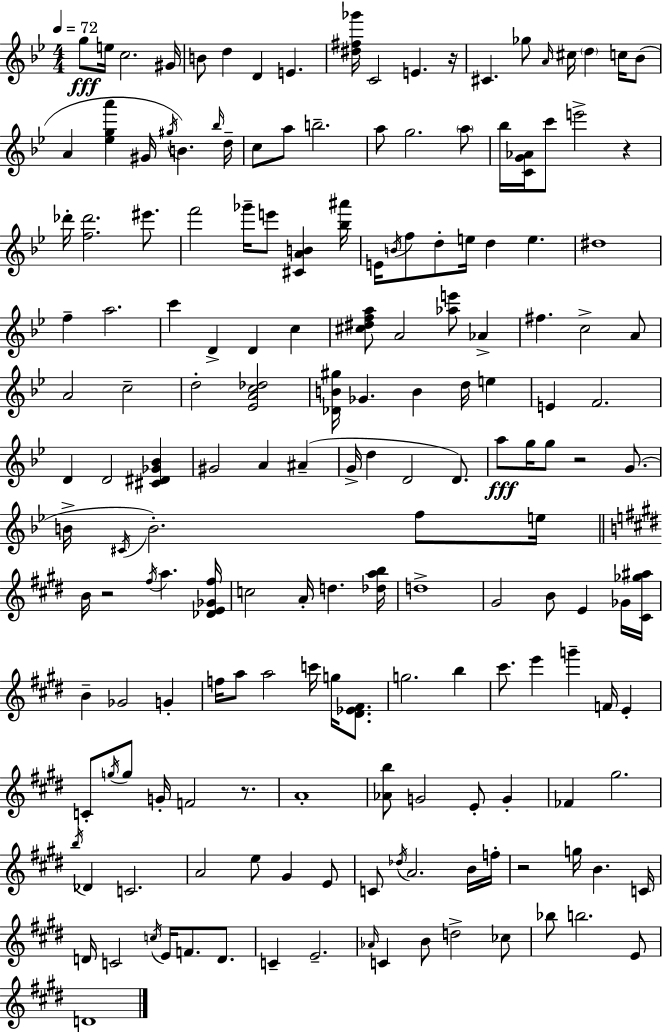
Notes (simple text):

G5/e E5/s C5/h. G#4/s B4/e D5/q D4/q E4/q. [D#5,F#5,Gb6]/s C4/h E4/q. R/s C#4/q. Gb5/e {A4/s} C#5/s D5/q C5/s Bb4/e A4/q [Eb5,G5,A6]/q G#4/s {G#5/s} B4/q. {Bb5/s} D5/s C5/e A5/e B5/h. A5/e G5/h. A5/e Bb5/s [C4,G4,Ab4]/s C6/e E6/h R/q Db6/s [F5,Db6]/h. E#6/e. F6/h Gb6/s E6/e [C#4,A4,B4]/q [Bb5,A#6]/s E4/s {B4/s} F5/e D5/e E5/s D5/q E5/q. D#5/w F5/q A5/h. C6/q D4/q D4/q C5/q [C#5,D#5,F5,A5]/e A4/h [Ab5,E6]/e Ab4/q F#5/q. C5/h A4/e A4/h C5/h D5/h [Eb4,A4,C5,Db5]/h [Db4,B4,G#5]/s Gb4/q. B4/q D5/s E5/q E4/q F4/h. D4/q D4/h [C#4,D#4,Gb4,Bb4]/q G#4/h A4/q A#4/q G4/s D5/q D4/h D4/e. A5/e G5/s G5/e R/h G4/e. B4/s {C#4/s} B4/h. F5/e E5/s B4/s R/h {F#5/s} A5/q. [Db4,E4,Gb4,F#5]/s C5/h A4/s D5/q. [Db5,A5,B5]/s D5/w G#4/h B4/e E4/q Gb4/s [C#4,Gb5,A#5]/s B4/q Gb4/h G4/q F5/s A5/e A5/h C6/s G5/s [D#4,Eb4,F#4]/e. G5/h. B5/q C#6/e. E6/q G6/q F4/s E4/q C4/e {G5/s} G5/e G4/s F4/h R/e. A4/w [Ab4,B5]/e G4/h E4/e G4/q Fb4/q G#5/h. {B5/s} Db4/q C4/h. A4/h E5/e G#4/q E4/e C4/e {Db5/s} A4/h. B4/s F5/s R/h G5/s B4/q. C4/s D4/s C4/h {C5/s} E4/s F4/e. D4/e. C4/q E4/h. {Ab4/s} C4/q B4/e D5/h Cb5/e Bb5/e B5/h. E4/e D4/w